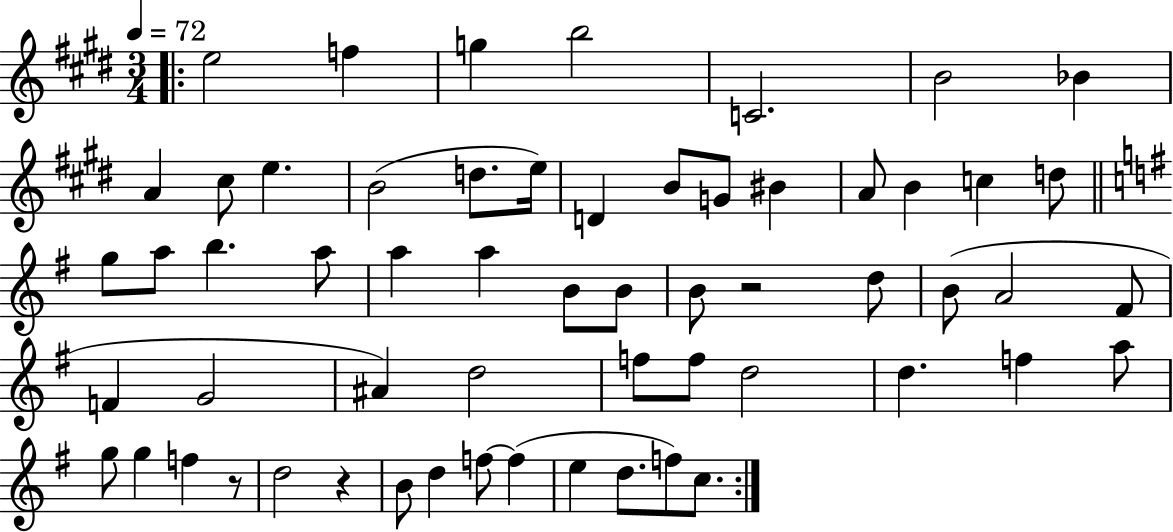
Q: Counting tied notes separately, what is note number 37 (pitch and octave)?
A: A#4